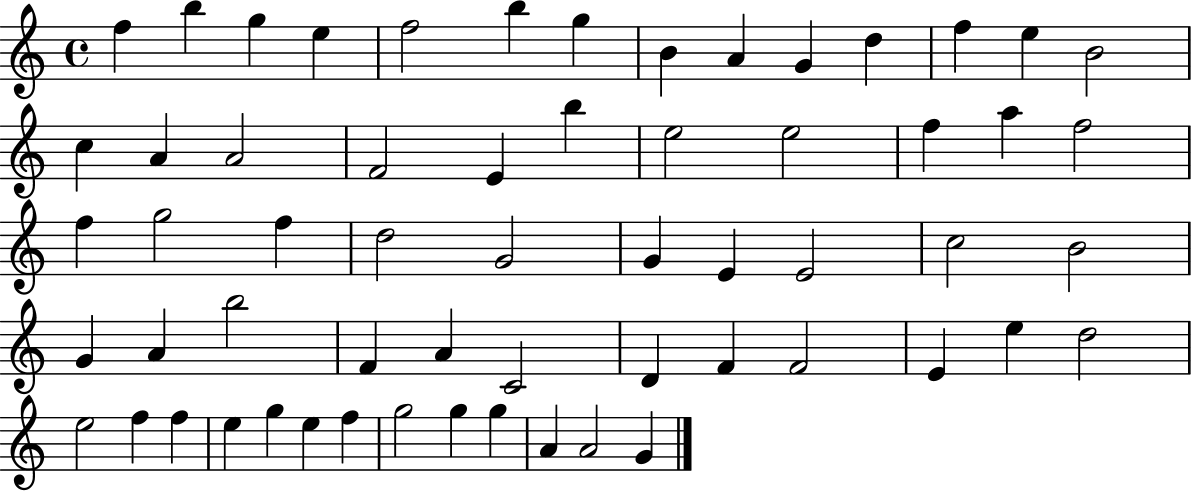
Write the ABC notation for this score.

X:1
T:
M:C
L:1/8
K:C
f2 b2 g2 e2 | f4 b2 g2 | B2 A2 G2 d2 | f2 e2 B4 |
c2 A2 A4 | F4 E2 b2 | e4 e4 | f2 a2 f4 |
f2 g4 f2 | d4 G4 | G2 E2 E4 | c4 B4 |
G2 A2 b4 | F2 A2 C4 | D2 F2 F4 | E2 e2 d4 |
e4 f2 f2 | e2 g2 e2 f2 | g4 g2 g2 | A2 A4 G2 |]